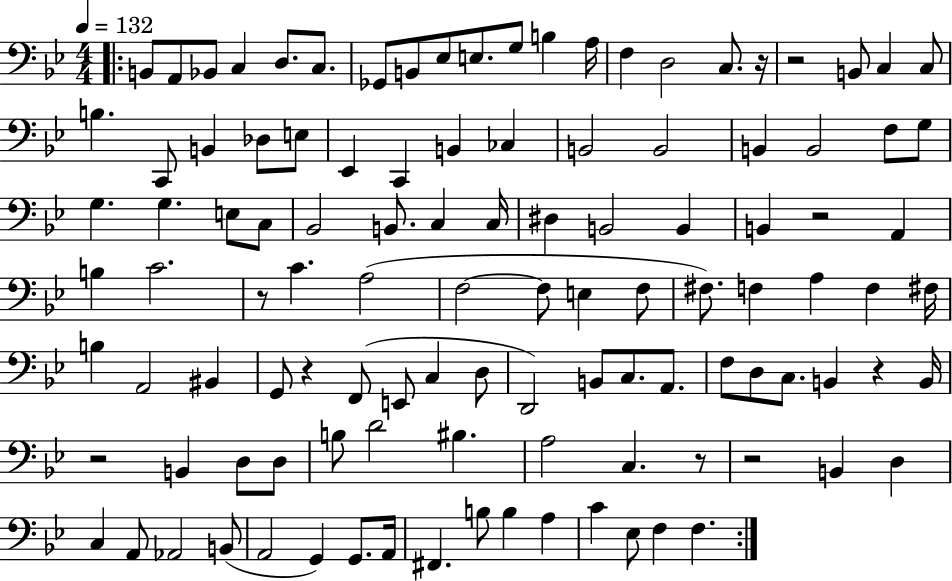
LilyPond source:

{
  \clef bass
  \numericTimeSignature
  \time 4/4
  \key bes \major
  \tempo 4 = 132
  \repeat volta 2 { \bar ".|:" b,8 a,8 bes,8 c4 d8. c8. | ges,8 b,8 ees8 e8. g8 b4 a16 | f4 d2 c8. r16 | r2 b,8 c4 c8 | \break b4. c,8 b,4 des8 e8 | ees,4 c,4 b,4 ces4 | b,2 b,2 | b,4 b,2 f8 g8 | \break g4. g4. e8 c8 | bes,2 b,8. c4 c16 | dis4 b,2 b,4 | b,4 r2 a,4 | \break b4 c'2. | r8 c'4. a2( | f2~ f8 e4 f8 | fis8.) f4 a4 f4 fis16 | \break b4 a,2 bis,4 | g,8 r4 f,8( e,8 c4 d8 | d,2) b,8 c8. a,8. | f8 d8 c8. b,4 r4 b,16 | \break r2 b,4 d8 d8 | b8 d'2 bis4. | a2 c4. r8 | r2 b,4 d4 | \break c4 a,8 aes,2 b,8( | a,2 g,4) g,8. a,16 | fis,4. b8 b4 a4 | c'4 ees8 f4 f4. | \break }
}